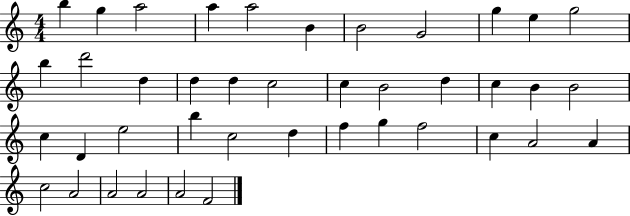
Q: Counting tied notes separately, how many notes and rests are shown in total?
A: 41